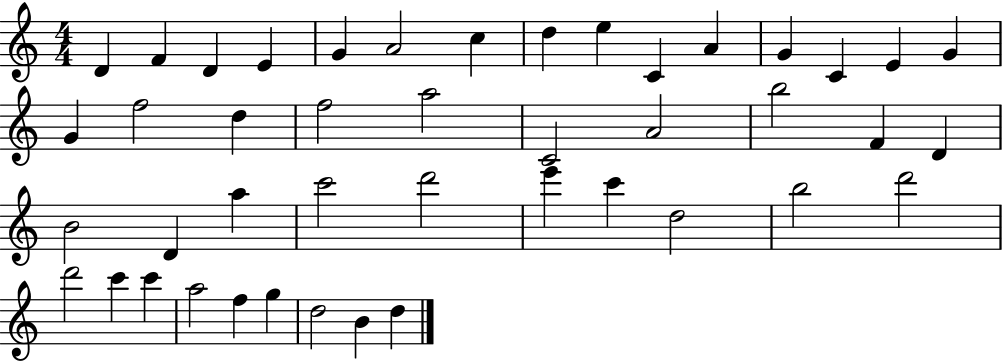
X:1
T:
M:4/4
L:1/8
K:C
D2 F2 D2 E2 | G2 A4 c2 | d2 e2 C2 A2 | G2 C2 E2 G2 |
G2 f4 d2 | f4 a4 | C4 A4 | b4 F2 D2 |
B4 D2 a2 | c'4 d'4 | e'2 c'2 d4 | b4 d'4 |
d'4 c'2 c'2 | a4 f2 g2 | d4 B2 d2 |]